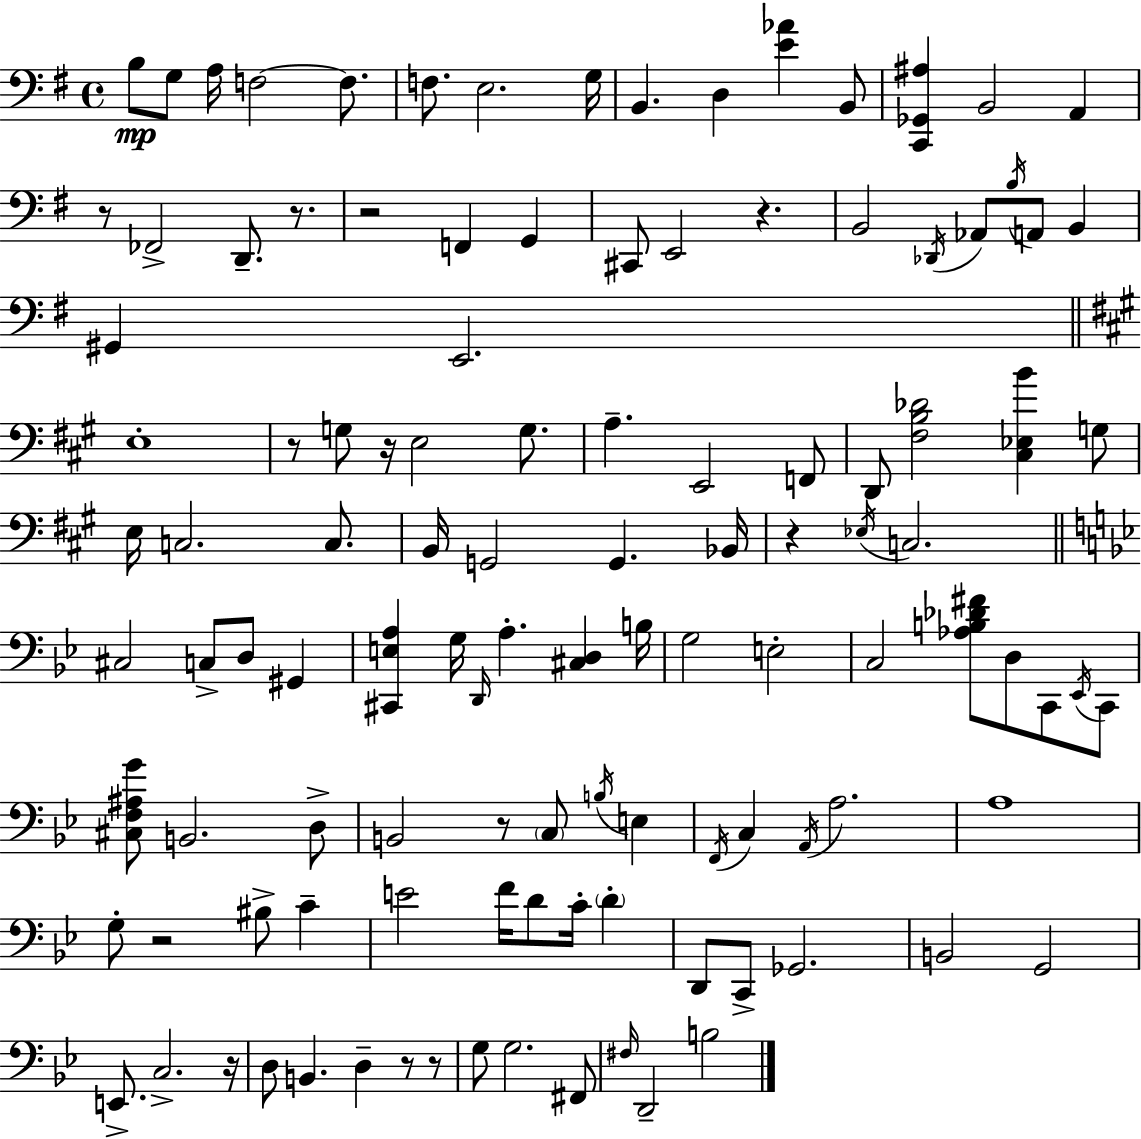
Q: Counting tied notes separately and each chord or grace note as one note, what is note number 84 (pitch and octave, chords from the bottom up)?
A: F4